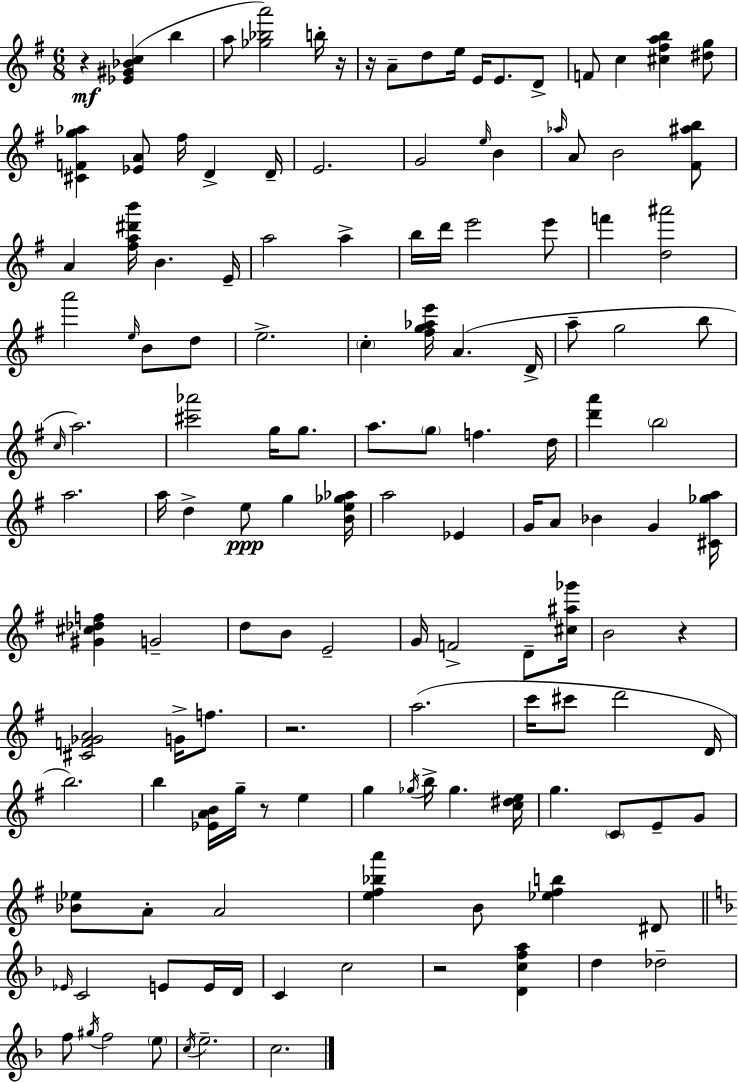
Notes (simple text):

R/q [Eb4,G#4,Bb4,C5]/q B5/q A5/e [Gb5,Bb5,A6]/h B5/s R/s R/s A4/e D5/e E5/s E4/s E4/e. D4/e F4/e C5/q [C#5,F#5,A5,B5]/q [D#5,G5]/e [C#4,F4,G5,Ab5]/q [Eb4,A4]/e F#5/s D4/q D4/s E4/h. G4/h {E5/s} B4/q {Ab5/s} A4/e B4/h [F#4,A#5,B5]/e A4/q [F#5,A5,D#6,B6]/s B4/q. E4/s A5/h A5/q B5/s D6/s E6/h E6/e F6/q [D5,A#6]/h A6/h {E5/s} B4/e D5/e E5/h. C5/q [F#5,G5,Ab5,E6]/s A4/q. D4/s A5/e G5/h B5/e {C5/s} A5/h. [C#6,Ab6]/h G5/s G5/e. A5/e. G5/e F5/q. D5/s [D6,A6]/q B5/h A5/h. A5/s D5/q E5/e G5/q [B4,E5,Gb5,Ab5]/s A5/h Eb4/q G4/s A4/e Bb4/q G4/q [C#4,Gb5,A5]/s [G#4,C#5,Db5,F5]/q G4/h D5/e B4/e E4/h G4/s F4/h D4/e [C#5,A#5,Gb6]/s B4/h R/q [C#4,F4,Gb4,A4]/h G4/s F5/e. R/h. A5/h. C6/s C#6/e D6/h D4/s B5/h. B5/q [Eb4,A4,B4]/s G5/s R/e E5/q G5/q {Gb5/s} B5/s Gb5/q. [C5,D#5,E5]/s G5/q. C4/e E4/e G4/e [Bb4,Eb5]/e A4/e A4/h [E5,F#5,Bb5,A6]/q B4/e [Eb5,F#5,B5]/q D#4/e {Eb4/s} C4/h E4/e E4/s D4/s C4/q C5/h R/h [D4,C5,F5,A5]/q D5/q Db5/h F5/e {G#5/s} F5/h E5/e {C5/s} E5/h. C5/h.